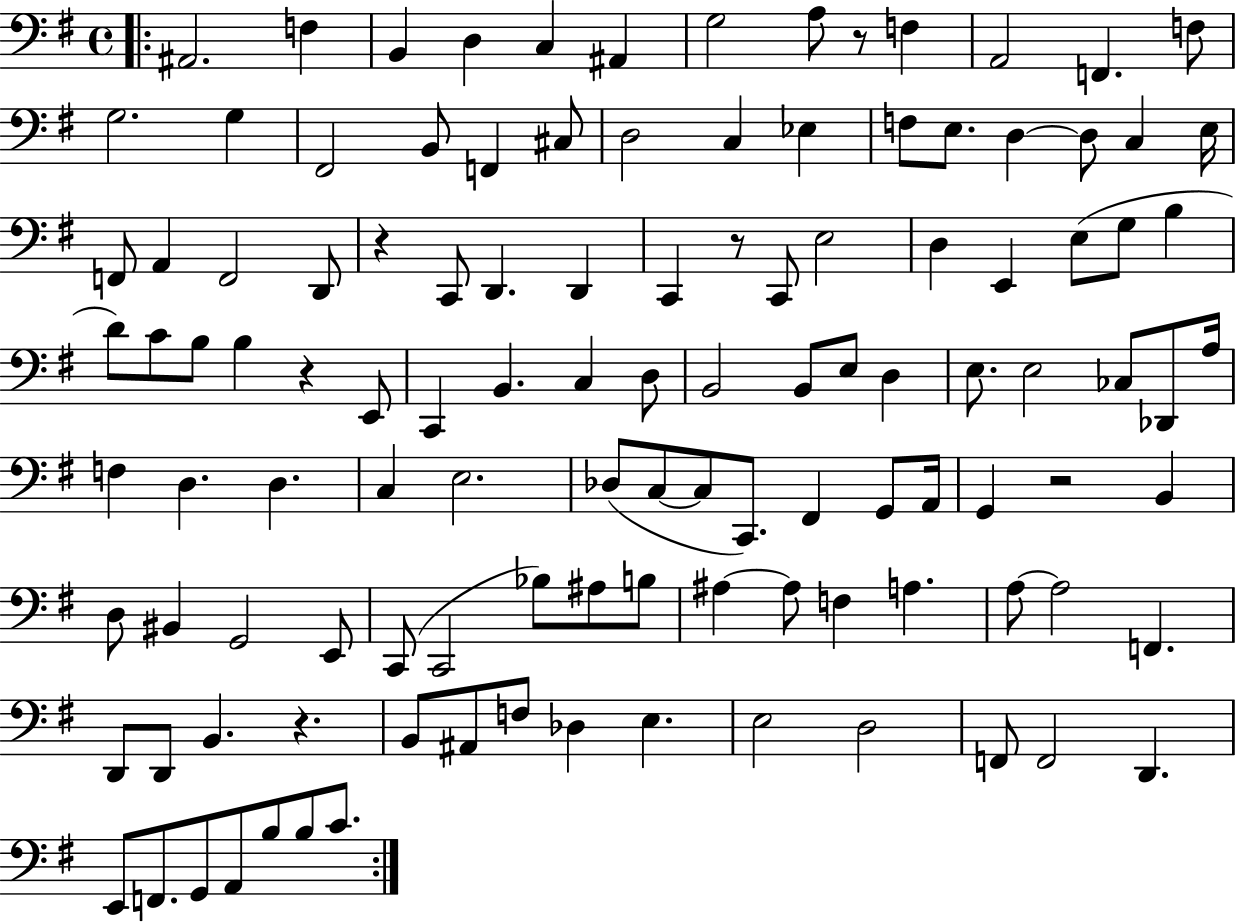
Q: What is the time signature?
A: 4/4